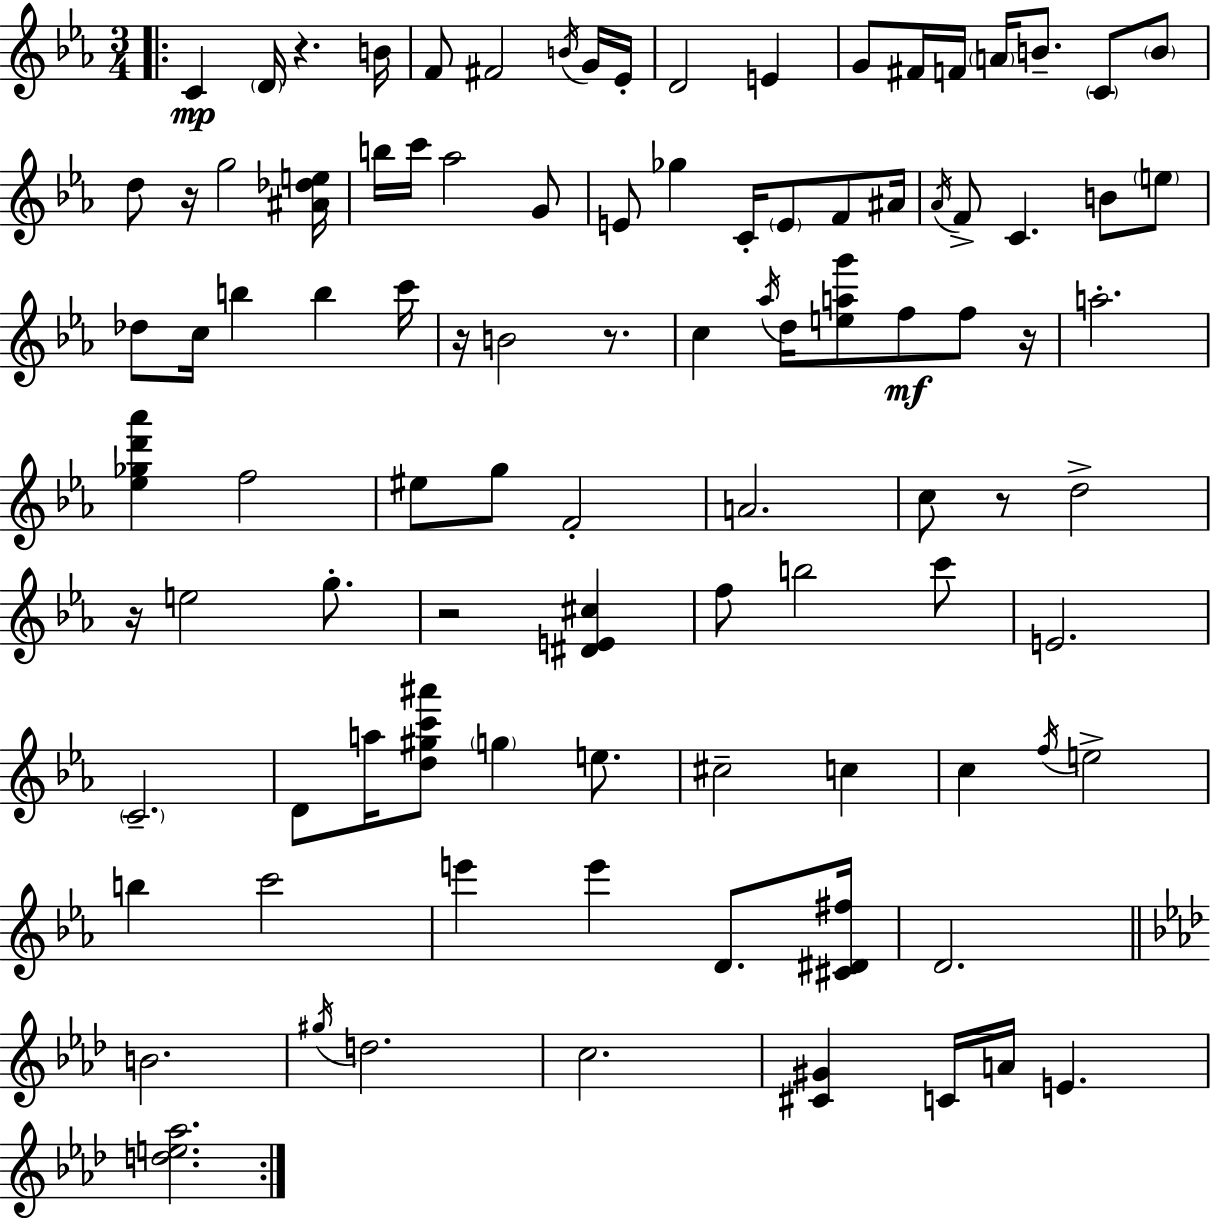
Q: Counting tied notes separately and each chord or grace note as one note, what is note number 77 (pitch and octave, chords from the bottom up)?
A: E6